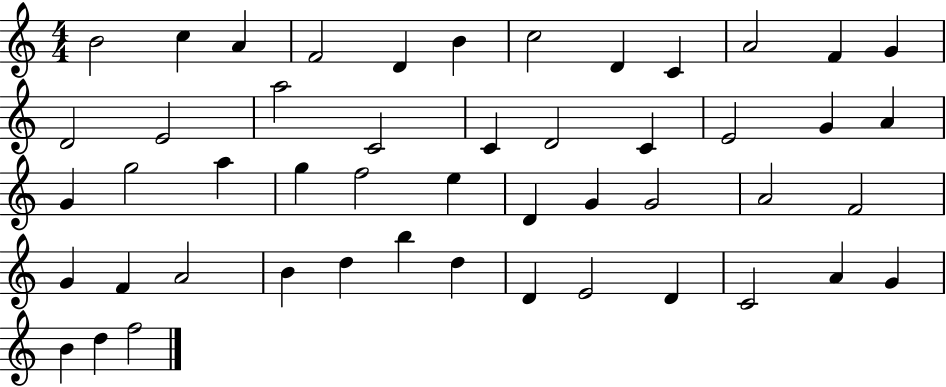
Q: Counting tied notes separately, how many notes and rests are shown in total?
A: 49